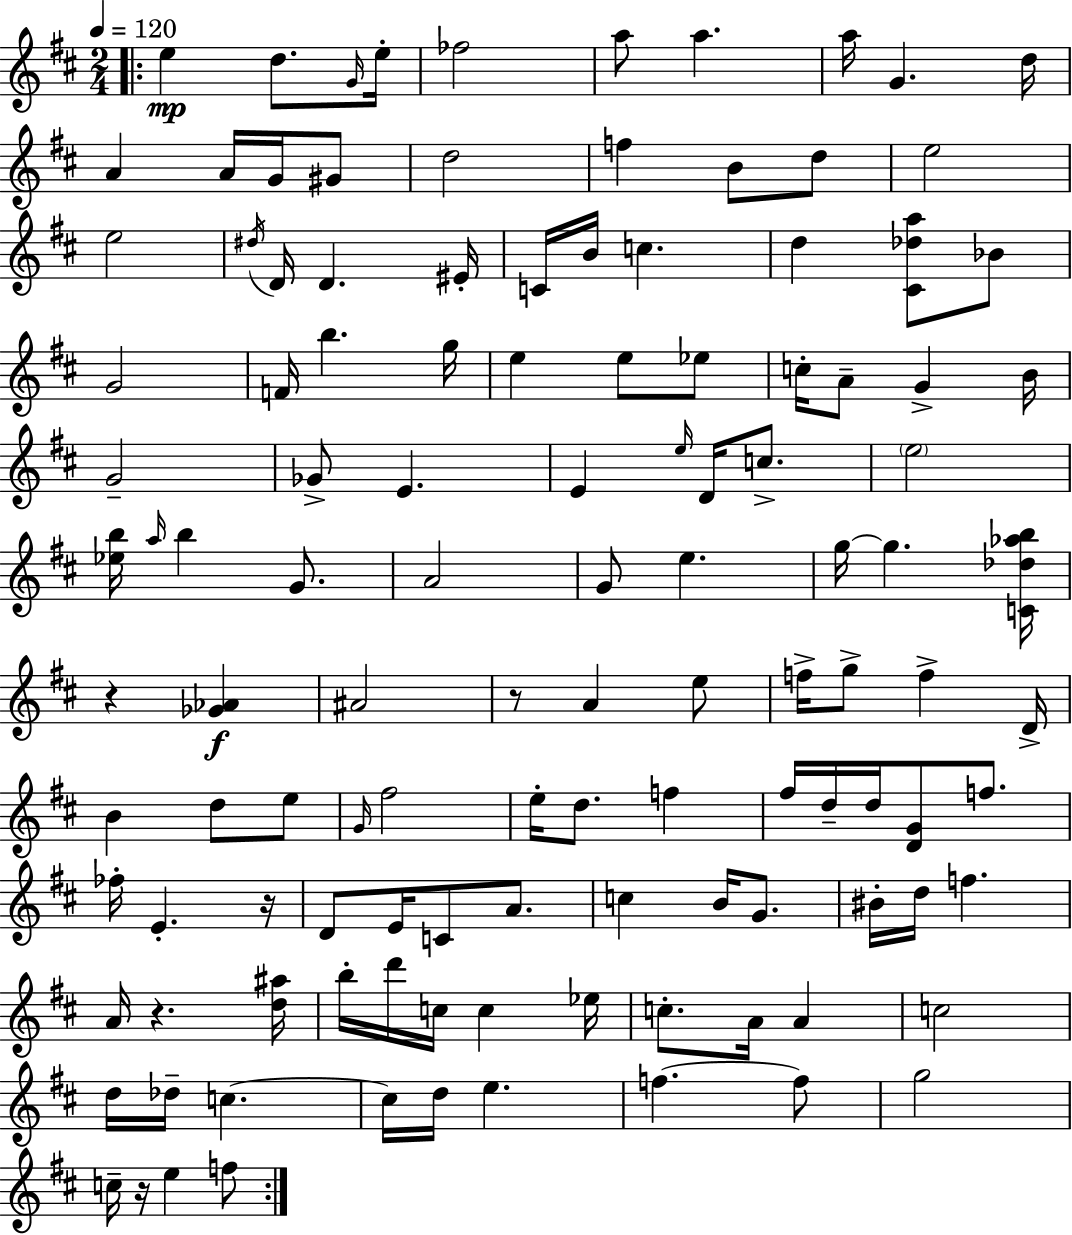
{
  \clef treble
  \numericTimeSignature
  \time 2/4
  \key d \major
  \tempo 4 = 120
  \repeat volta 2 { \bar ".|:" e''4\mp d''8. \grace { g'16 } e''16-. | fes''2 | a''8 a''4. | a''16 g'4. d''16 | \break a'4 a'16 g'16 gis'8 | d''2 | f''4 b'8 d''8 | e''2 | \break e''2 | \acciaccatura { dis''16 } d'16 d'4. eis'16-. | c'16 b'16 c''4. | d''4 <cis' des'' a''>8 bes'8 | \break g'2 | f'16 b''4. g''16 | e''4 e''8 ees''8 | c''16-. a'8-- g'4-> b'16 | \break g'2-- | ges'8-> e'4. | e'4 \grace { e''16 } d'16 c''8.-> | \parenthesize e''2 | \break <ees'' b''>16 \grace { a''16 } b''4 g'8. | a'2 | g'8 e''4. | g''16~ g''4. <c' des'' aes'' b''>16 | \break r4 <ges' aes'>4\f | ais'2 | r8 a'4 e''8 | f''16-> g''8-> f''4-> d'16-> | \break b'4 d''8 e''8 | \grace { g'16 } fis''2 | e''16-. d''8. f''4 | fis''16 d''16-- d''16 <d' g'>8 f''8. | \break fes''16-. e'4.-. r16 | d'8 e'16 c'8 a'8. | c''4 b'16 g'8. | bis'16-. d''16 f''4. | \break a'16 r4. <d'' ais''>16 | b''16-. d'''16 c''16 c''4 ees''16 | c''8.-. a'16 a'4 | c''2 | \break d''16 des''16-- c''4.~ | c''16 d''16 e''4. | f''4.~ f''8 | g''2 | \break c''16-- r16 e''4 f''8 | }
}